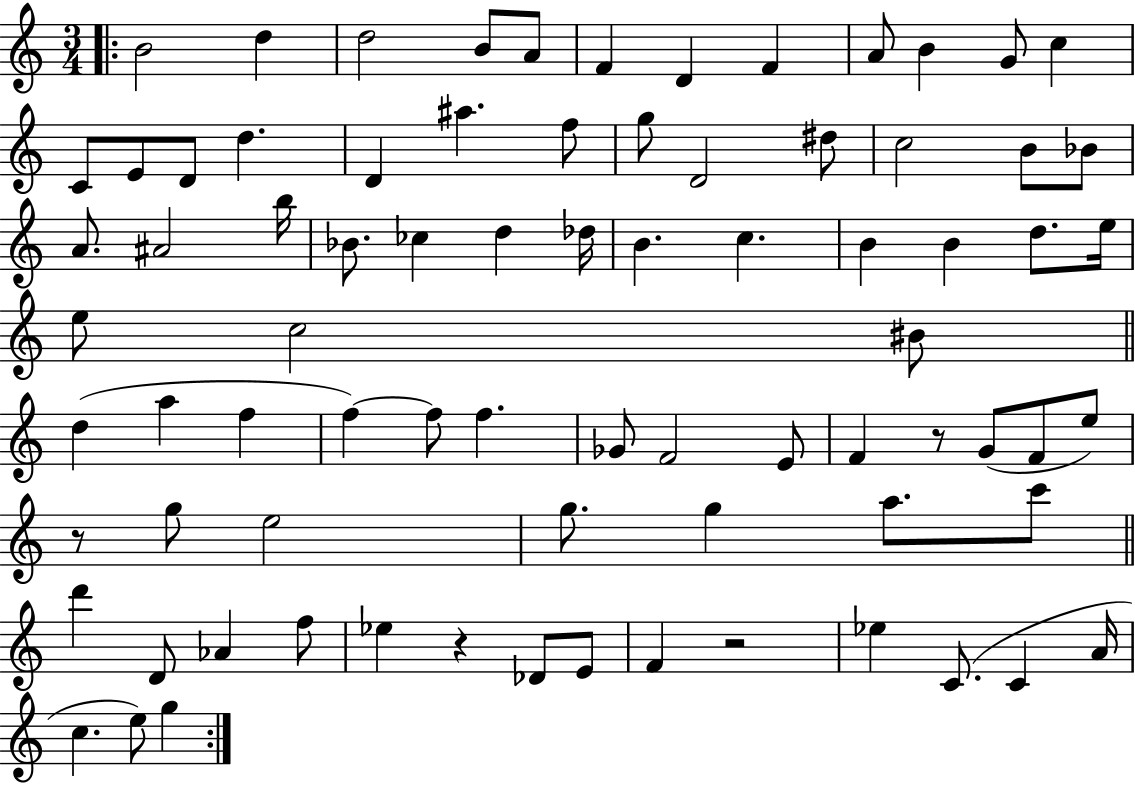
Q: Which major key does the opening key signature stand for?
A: C major